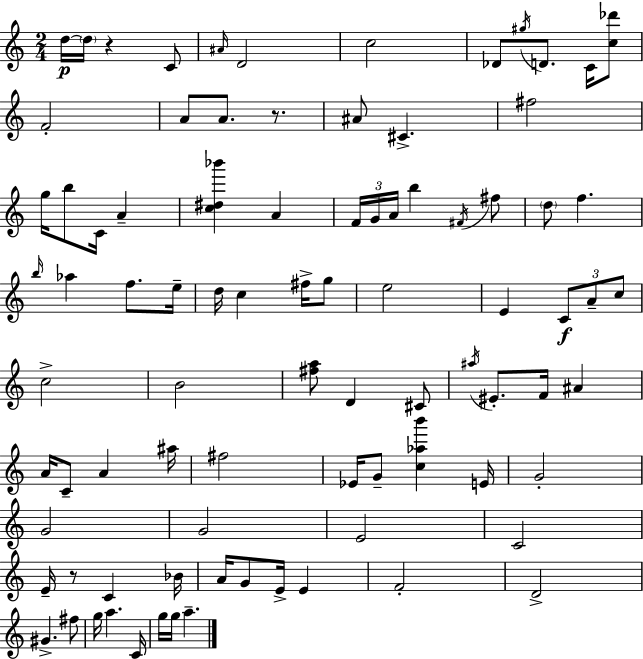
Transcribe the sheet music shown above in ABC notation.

X:1
T:
M:2/4
L:1/8
K:C
!p!d/2- d/2 z2 C | {^A/2} D4 | c4 | _D {/^g/2} =D3/2 C/2 [c_d'] |
.F4 | A A3/2 z3/2 | ^A !accent!^C3 | ^f4 |
g/2 b C/2 !tenuto!A2 | [c^d_b']2 A2 | (3F/2 G/2 A/2 b2 {/^F/2} ^f | d f3 |
{b/2} _a2 f3/2 !tenuto!e/2 | d/2 c2 !accent!^f/2 g | e4 | E2 (3!f!C !tenuto!A c |
!accent!c4 | B4 | [^fa] D2 ^C | {/^a/2} .^E3/2 F/2 ^A2 |
A/2 !tenuto!C A2 ^a/2 | ^f4 | _E/2 !tenuto!G [c_ab']2 =E/2 | .G4 |
G4 | G4 | E4 | C4 |
!tenuto!E/2 z C2 _B/2 | A/2 G !accent!E/2 E2 | .F4 | !accent!D4 |
!accent!^G3 ^f | g/2 a3 C/2 | g/2 g/2 !tenuto!a3 |]